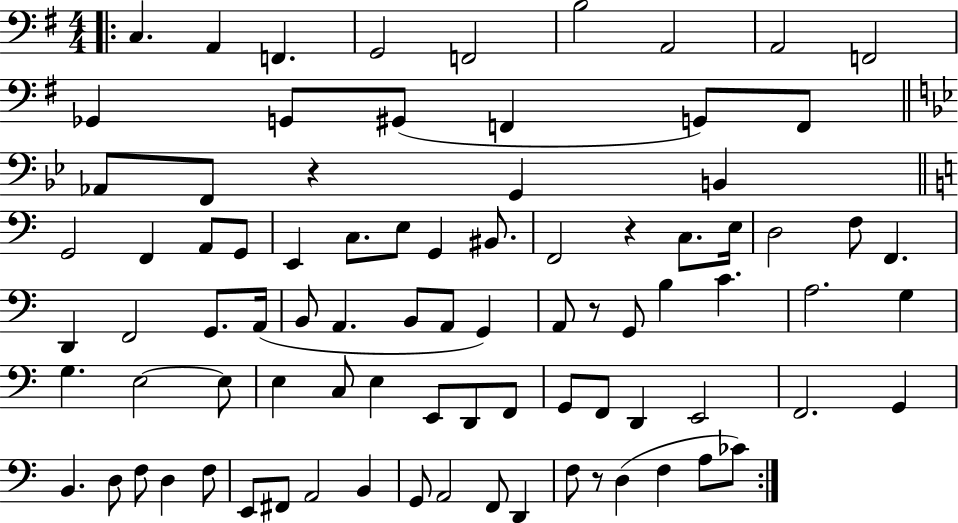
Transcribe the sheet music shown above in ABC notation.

X:1
T:
M:4/4
L:1/8
K:G clef=bass
|: C,3 A,,2 =F,,3 | G,,4 =F,,4 | B,4 A,,4 | A,,4 =F,,4 |
_G,,2 =G,, (^G,, =F,,2 =G,,) =F,, ||
K:Gm clef=bass
_A,, F,, z2 G,,2 =B,,2 ||
K:Am clef=bass
G,,4 F,,2 A,, G,, | E,,2 C,3/2 E, G,,2 ^B,,3/2 | F,,4 z2 C,3/2 E,/2 | D,4 F, F,,3 |
D,,2 F,,4 G,,3/2 (A,,/2 | B,, A,,3 B,, A,, G,,2) | A,, z G,, B,2 C3 | A,6 G,2 |
G,3 E,4- E, | E,2 C, E,2 E,, D,, F,, | G,, F,, D,,2 E,,4 | F,,6 G,,2 |
B,,3 D, F, D,2 F, | E,, ^F,, A,,4 B,,2 | G,, A,,4 F,, D,,2 | F, z (D,2 F,2 A, _C) :|